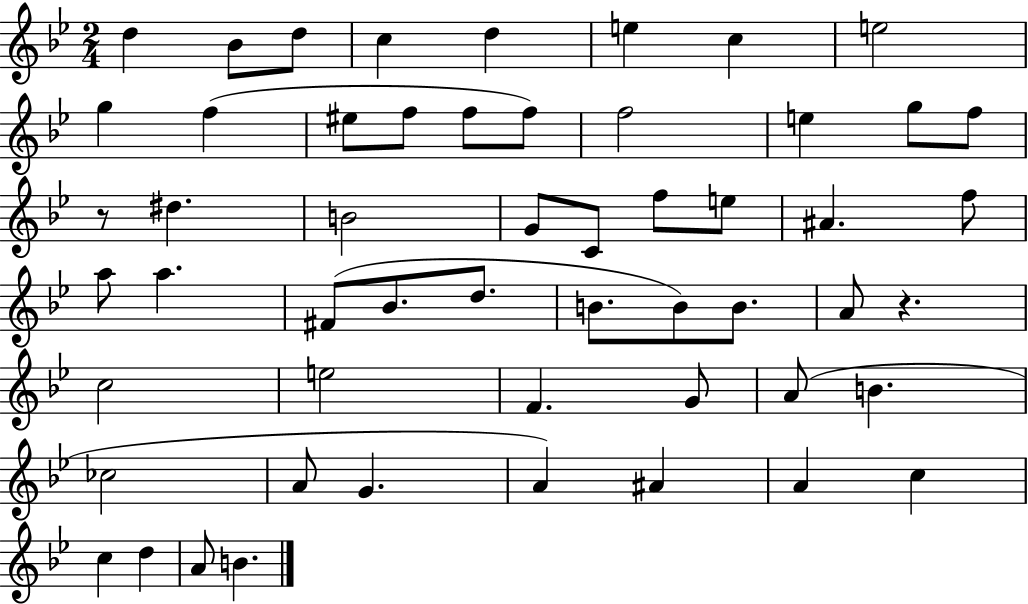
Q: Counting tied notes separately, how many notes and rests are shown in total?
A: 54